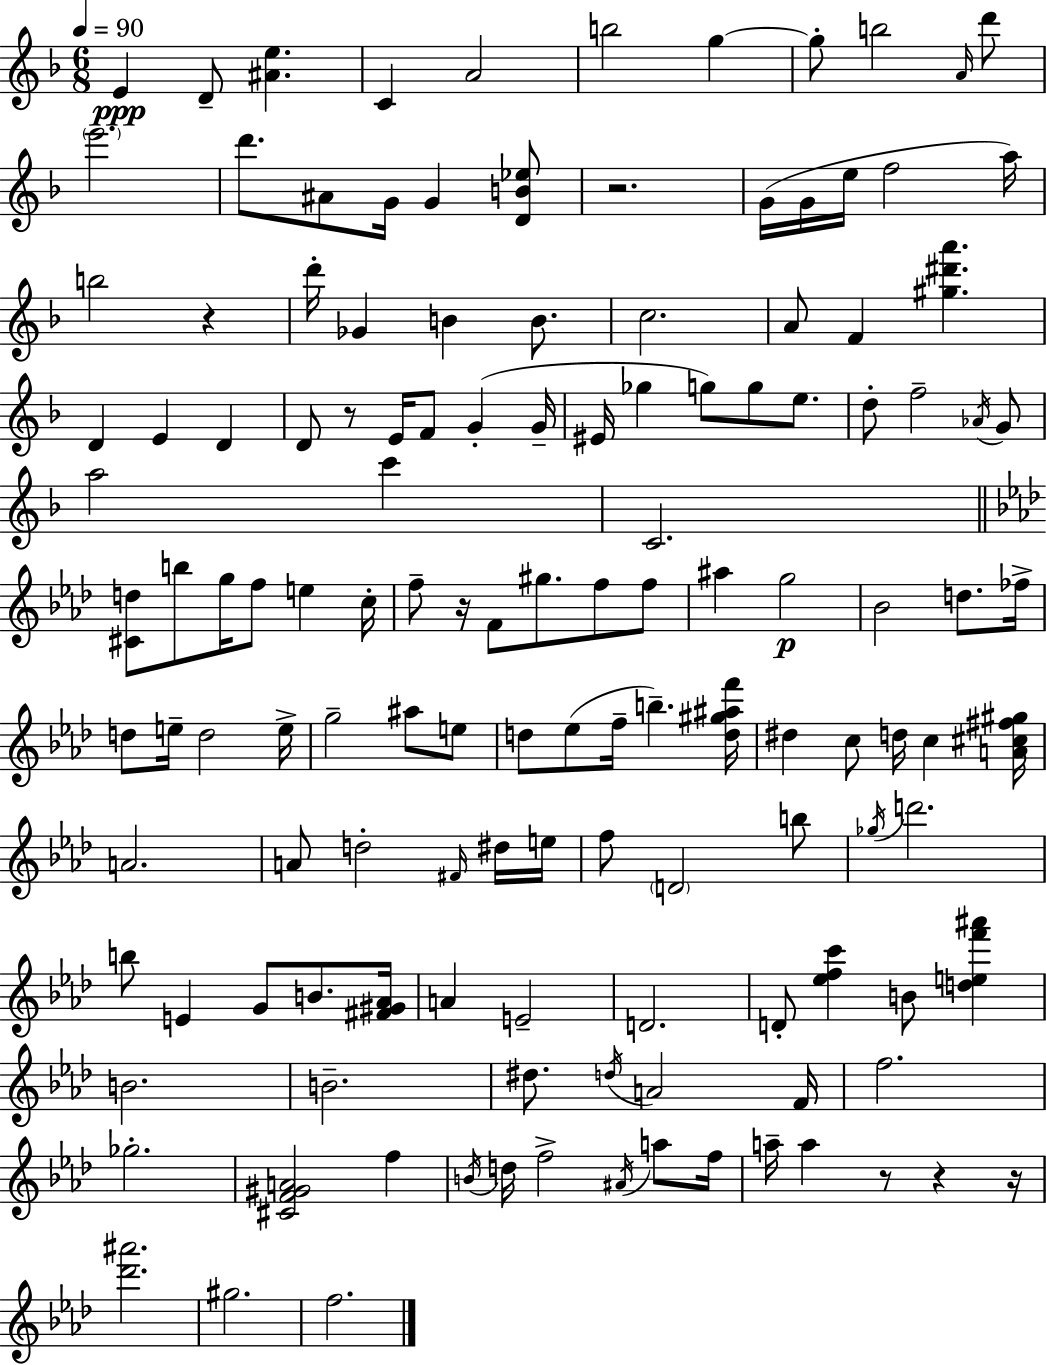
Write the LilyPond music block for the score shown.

{
  \clef treble
  \numericTimeSignature
  \time 6/8
  \key d \minor
  \tempo 4 = 90
  e'4\ppp d'8-- <ais' e''>4. | c'4 a'2 | b''2 g''4~ | g''8-. b''2 \grace { a'16 } d'''8 | \break \parenthesize e'''2. | d'''8. ais'8 g'16 g'4 <d' b' ees''>8 | r2. | g'16( g'16 e''16 f''2 a''16) | \break b''2 r4 | d'''16-. ges'4 b'4 b'8. | c''2. | a'8 f'4 <gis'' dis''' a'''>4. | \break d'4 e'4 d'4 | d'8 r8 e'16 f'8 g'4-.( g'16-- | eis'16 ges''4 g''8) g''8 e''8. | d''8-. f''2-- \acciaccatura { aes'16 } g'8 | \break a''2 c'''4 | c'2. | \bar "||" \break \key aes \major <cis' d''>8 b''8 g''16 f''8 e''4 c''16-. | f''8-- r16 f'8 gis''8. f''8 f''8 | ais''4 g''2\p | bes'2 d''8. fes''16-> | \break d''8 e''16-- d''2 e''16-> | g''2-- ais''8 e''8 | d''8 ees''8( f''16-- b''4.--) <d'' gis'' ais'' f'''>16 | dis''4 c''8 d''16 c''4 <a' cis'' fis'' gis''>16 | \break a'2. | a'8 d''2-. \grace { fis'16 } dis''16 e''16 | f''8 \parenthesize d'2 b''8 | \acciaccatura { ges''16 } d'''2. | \break b''8 e'4 g'8 b'8. <fis' gis' aes'>16 | a'4 e'2-- | d'2. | d'8-. <ees'' f'' c'''>4 b'8 <d'' e'' f''' ais'''>4 | \break b'2. | b'2.-- | dis''8. \acciaccatura { d''16 } a'2 f'16 | f''2. | \break ges''2.-. | <cis' f' gis' a'>2 f''4 | \acciaccatura { b'16 } d''16 f''2-> \acciaccatura { ais'16 } a''8 f''16 | a''16-- a''4 r8 r4 r16 | \break <des''' ais'''>2. | gis''2. | f''2. | \bar "|."
}